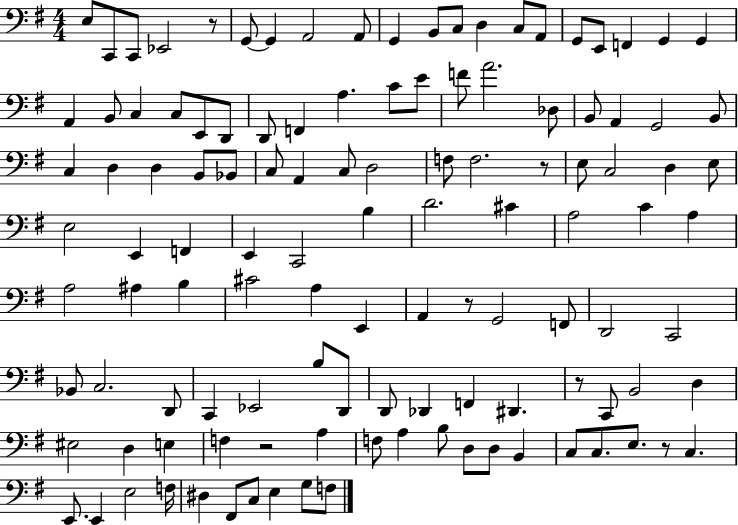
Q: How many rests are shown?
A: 6